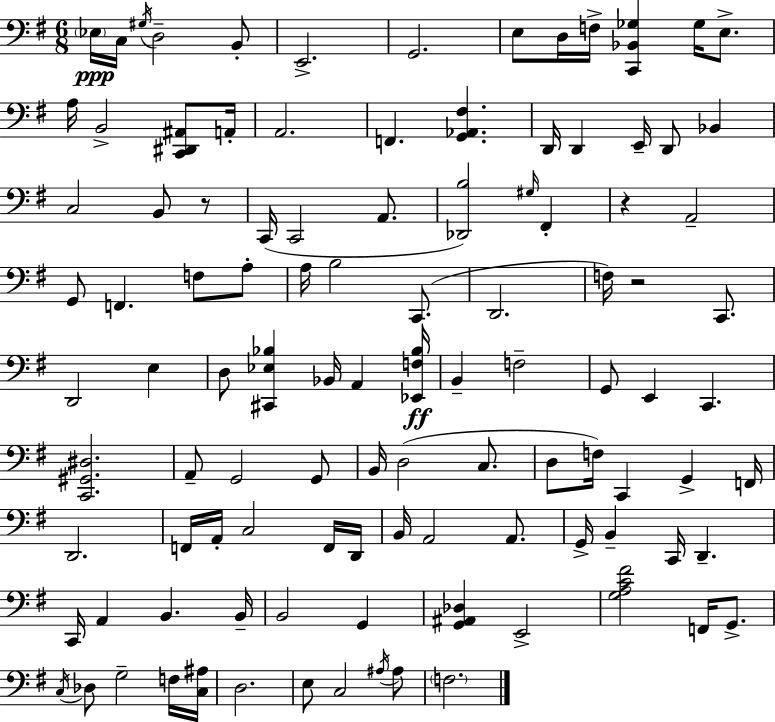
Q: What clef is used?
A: bass